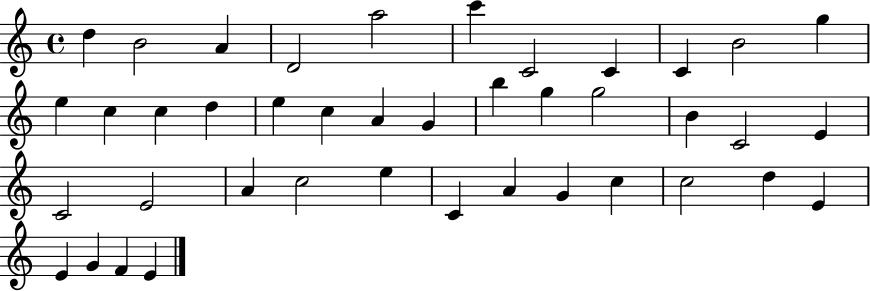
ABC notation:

X:1
T:
M:C
L:1/8
K:C
d2 B4 A2 | D4 a4 | c'2 C4 C2 | C2 B4 g2 |
e2 c2 c2 d2 | e2 c2 A2 G2 | b2 g2 g4 | B2 C4 E2 |
C4 E4 | A2 c4 e2 | C2 A2 G2 c2 | c4 d2 E2 |
E2 G2 F2 E2 |]